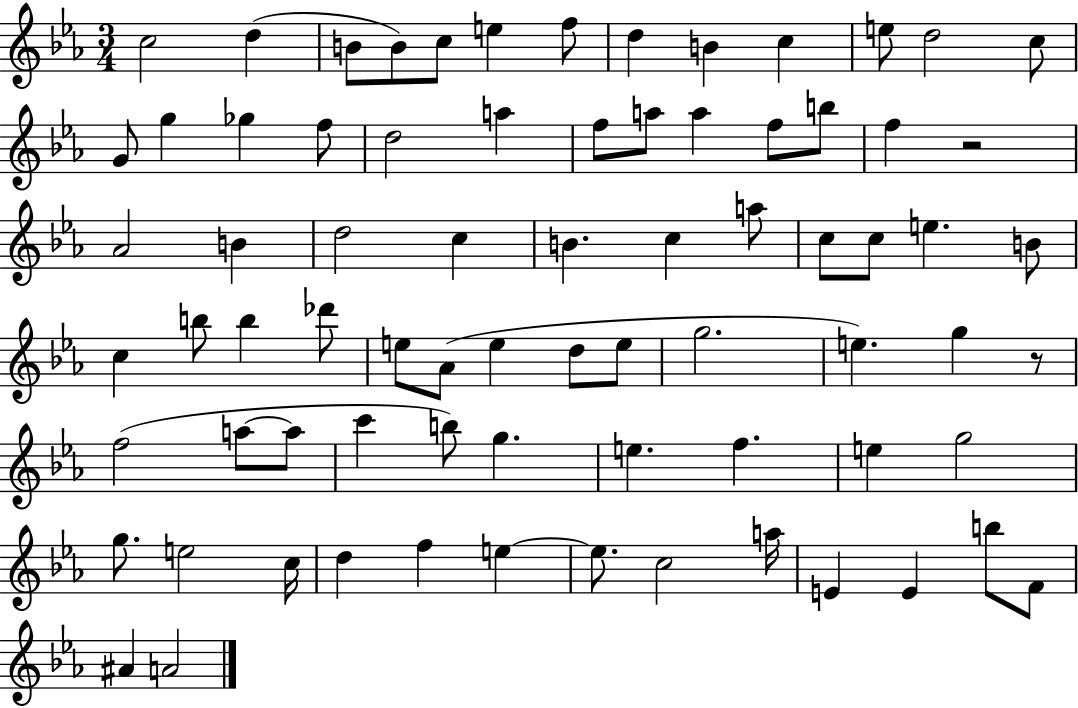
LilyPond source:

{
  \clef treble
  \numericTimeSignature
  \time 3/4
  \key ees \major
  c''2 d''4( | b'8 b'8) c''8 e''4 f''8 | d''4 b'4 c''4 | e''8 d''2 c''8 | \break g'8 g''4 ges''4 f''8 | d''2 a''4 | f''8 a''8 a''4 f''8 b''8 | f''4 r2 | \break aes'2 b'4 | d''2 c''4 | b'4. c''4 a''8 | c''8 c''8 e''4. b'8 | \break c''4 b''8 b''4 des'''8 | e''8 aes'8( e''4 d''8 e''8 | g''2. | e''4.) g''4 r8 | \break f''2( a''8~ a''8 | c'''4 b''8) g''4. | e''4. f''4. | e''4 g''2 | \break g''8. e''2 c''16 | d''4 f''4 e''4~ | e''8. c''2 a''16 | e'4 e'4 b''8 f'8 | \break ais'4 a'2 | \bar "|."
}